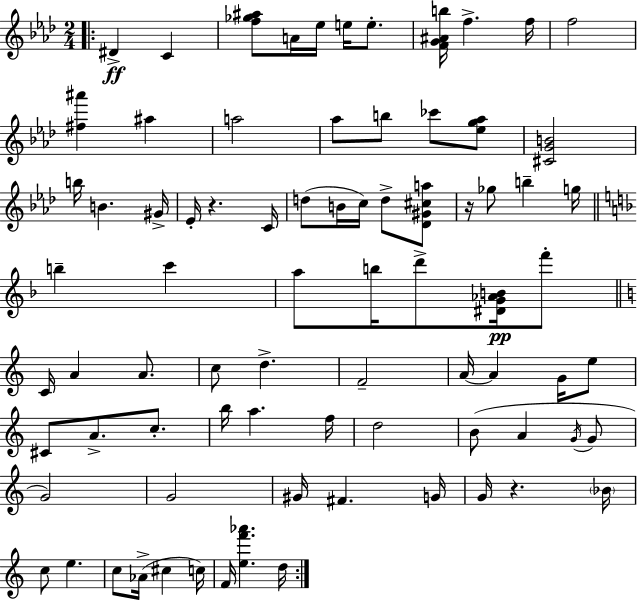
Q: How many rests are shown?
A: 3